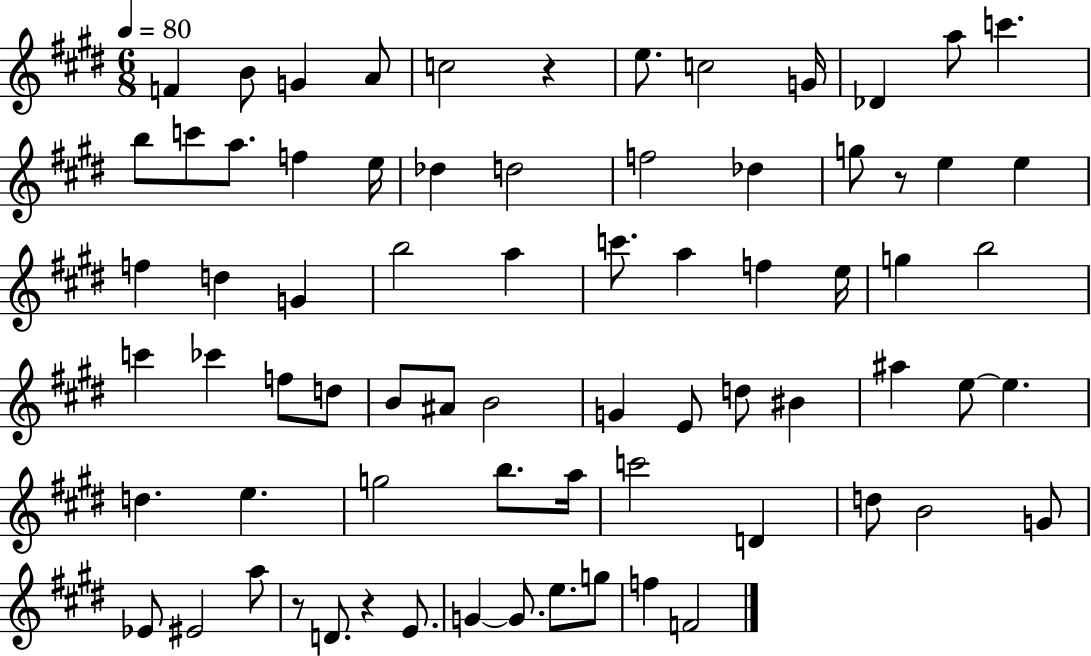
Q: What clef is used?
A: treble